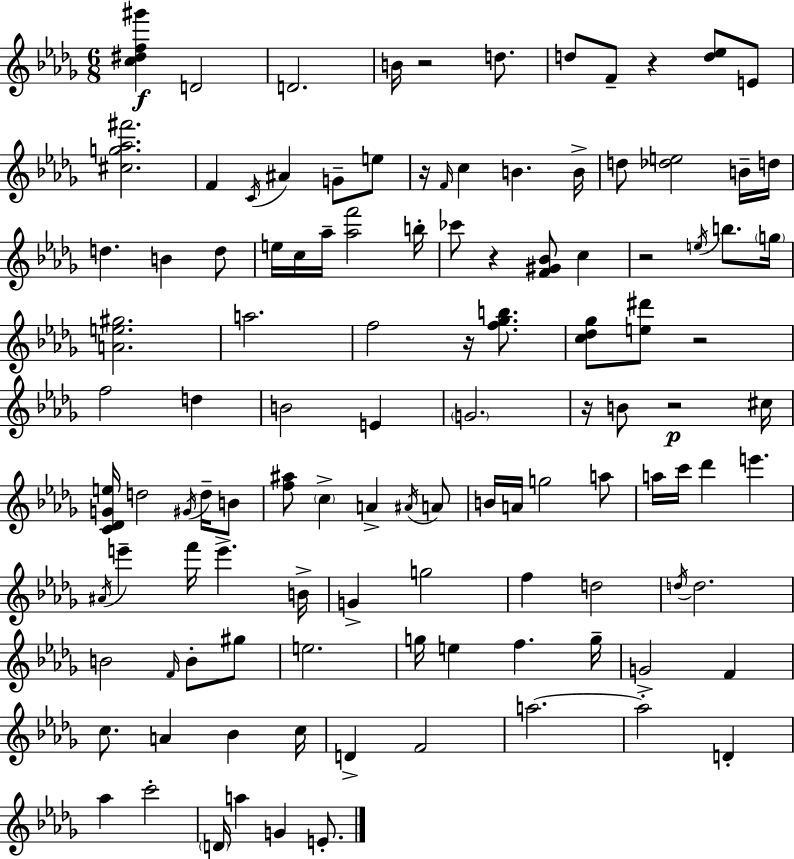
{
  \clef treble
  \numericTimeSignature
  \time 6/8
  \key bes \minor
  <c'' dis'' f'' gis'''>4\f d'2 | d'2. | b'16 r2 d''8. | d''8 f'8-- r4 <d'' ees''>8 e'8 | \break <cis'' g'' aes'' fis'''>2. | f'4 \acciaccatura { c'16 } ais'4 g'8-- e''8 | r16 \grace { f'16 } c''4 b'4. b'16-> | d''8 <des'' e''>2 b'16-- d''16 | \break d''4. b'4 d''8 | e''16 c''16 aes''16-- <aes'' f'''>2 b''16-. | ces'''8 r4 <f' gis' bes'>8 c''4 | r2 \acciaccatura { e''16 } b''8. \parenthesize g''16 | \break <a' e'' gis''>2. | a''2. | f''2 r16 <f'' ges'' b''>8. | <c'' des'' ges''>8 <e'' dis'''>8 r2 | \break f''2 d''4 | b'2 e'4 | \parenthesize g'2. | r16 b'8 r2\p cis''16 | \break <c' des' g' e''>16 d''2 \acciaccatura { gis'16 } d''16-- b'8 | <f'' ais''>8 \parenthesize c''4-> a'4-> \acciaccatura { ais'16 } a'8 | b'16 a'16 g''2 a''8 | a''16 c'''16 des'''4 e'''4. | \break \acciaccatura { ais'16 } e'''4-- f'''16 e'''4.-> b'16-> | g'4-> g''2 | f''4 d''2 | \acciaccatura { d''16 } d''2. | \break b'2 \grace { f'16 } b'8-. gis''8 | e''2. | g''16 e''4 f''4. g''16-- | g'2-> f'4 | \break c''8. a'4 bes'4 c''16 | d'4-> f'2 | a''2.~ | a''2-. d'4-. | \break aes''4 c'''2-. | \parenthesize d'16 a''4 g'4 e'8.-. | \bar "|."
}